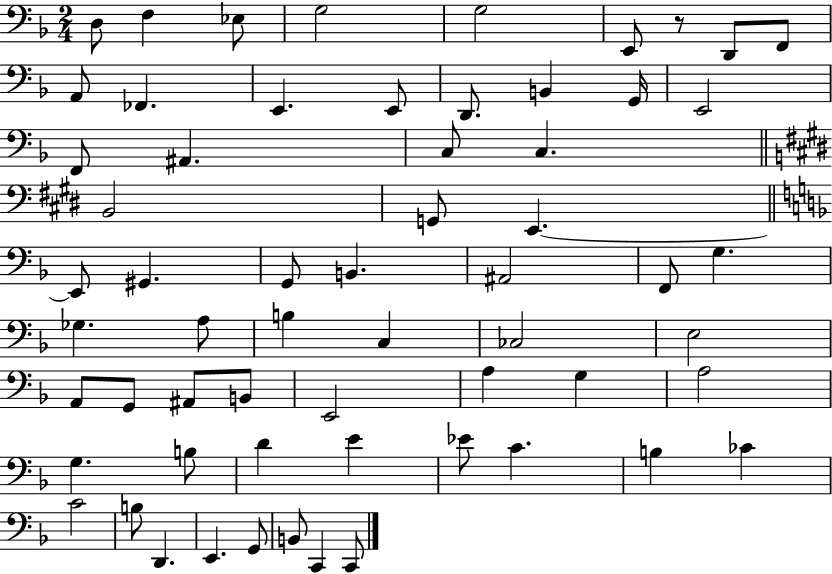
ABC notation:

X:1
T:
M:2/4
L:1/8
K:F clef=bass
D, F,2 _E, | G,4 | G,4 | E,, z D,, F,, |
A,, _F,,3 | E,,3 E,, | D,,3/2 =B,,2 G,,/2 | E,,4 |
F,, ^A,,3 | C, C,3 ||
K:E clef=bass
B,,4 | =G,, E,,3- ||
K:F clef=bass
E,, ^G,,3 | G,, =B,,3 | ^A,,4 | F,, G,3 |
_G,3 A, | =B,2 C,2 | _C,4 | E,4 |
A,, G,, ^A,, =B,, | E,,4 | A,2 G,2 | A,4 |
G,3 =B, | D2 E2 | _E C3 | =B,2 _C2 |
C4 | =B, D,,3 | E,,3 G,, | =B,, C,,2 C,, |]